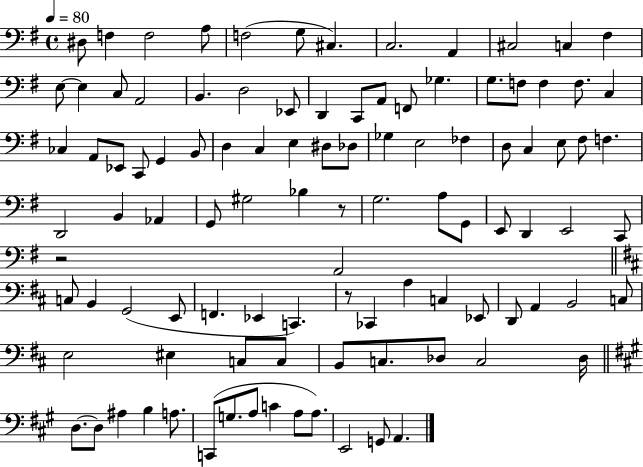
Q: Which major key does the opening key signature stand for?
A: G major